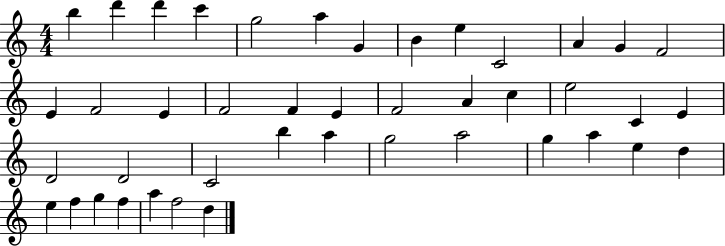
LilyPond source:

{
  \clef treble
  \numericTimeSignature
  \time 4/4
  \key c \major
  b''4 d'''4 d'''4 c'''4 | g''2 a''4 g'4 | b'4 e''4 c'2 | a'4 g'4 f'2 | \break e'4 f'2 e'4 | f'2 f'4 e'4 | f'2 a'4 c''4 | e''2 c'4 e'4 | \break d'2 d'2 | c'2 b''4 a''4 | g''2 a''2 | g''4 a''4 e''4 d''4 | \break e''4 f''4 g''4 f''4 | a''4 f''2 d''4 | \bar "|."
}